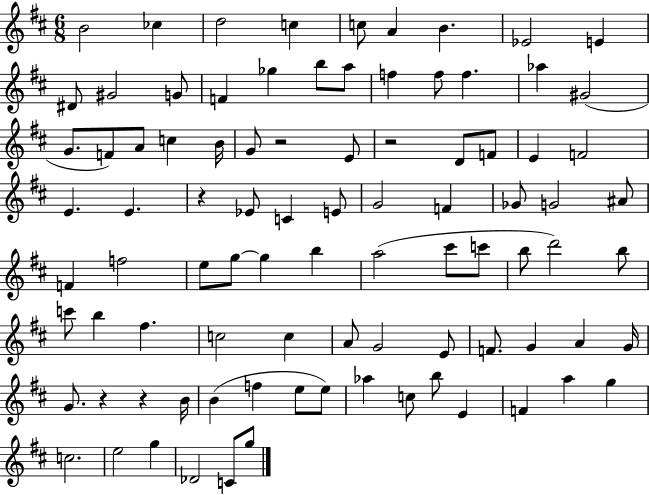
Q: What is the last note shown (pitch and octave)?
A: G5